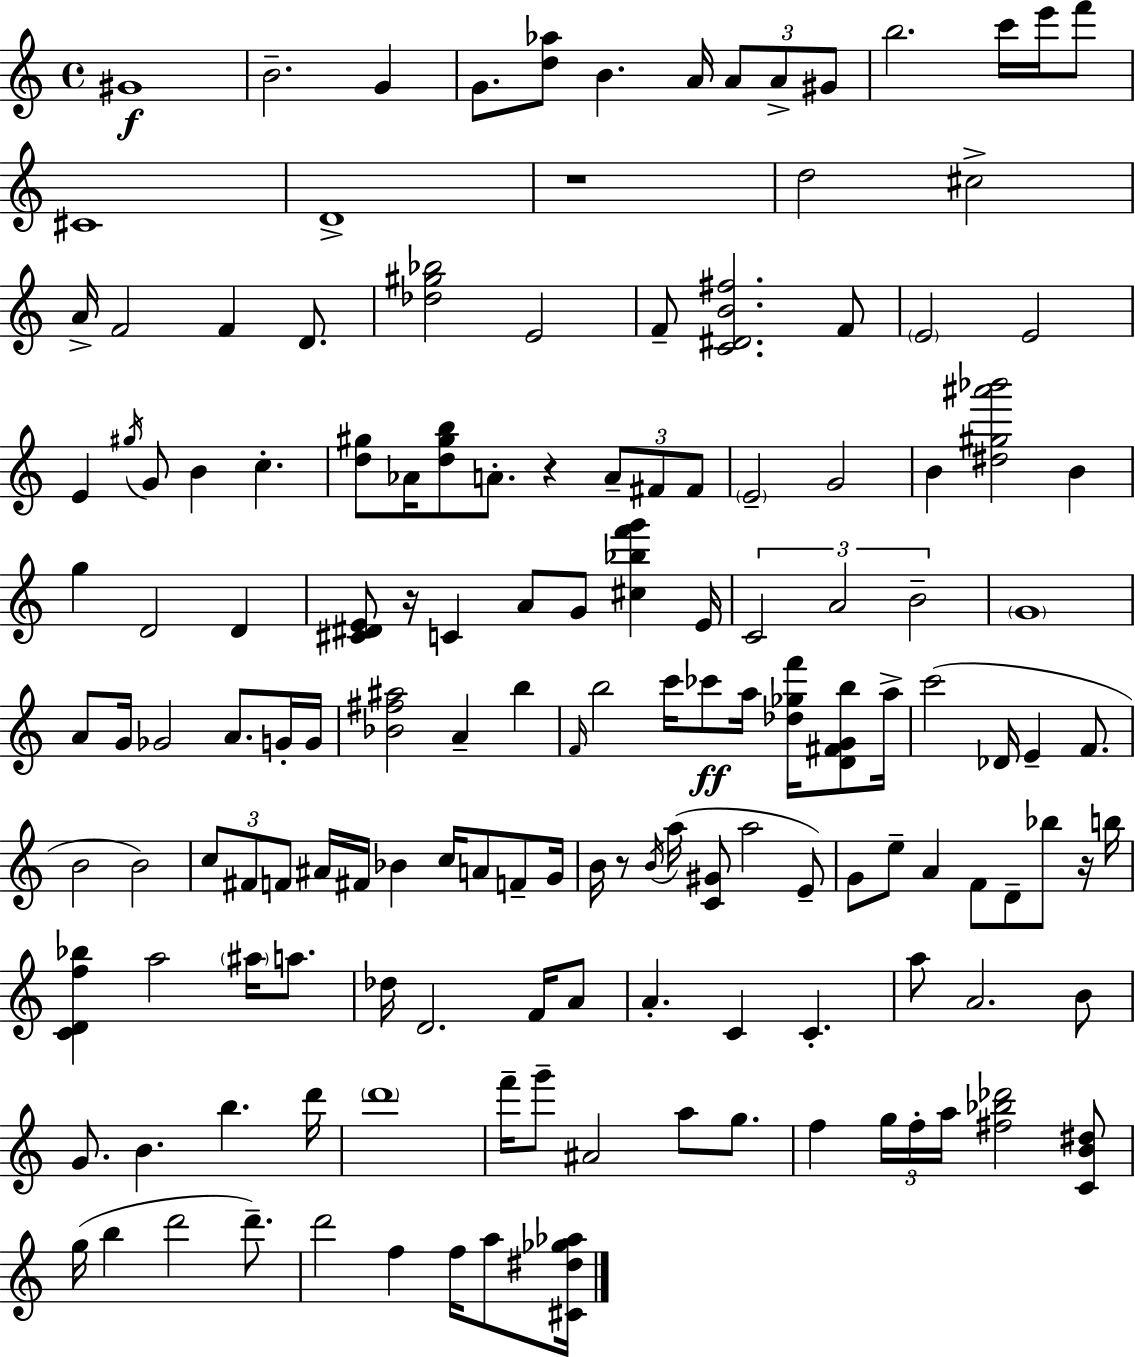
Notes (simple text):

G#4/w B4/h. G4/q G4/e. [D5,Ab5]/e B4/q. A4/s 3(A4/e A4/e G#4/e) B5/h. C6/s E6/s F6/e C#4/w D4/w R/w D5/h C#5/h A4/s F4/h F4/q D4/e. [Db5,G#5,Bb5]/h E4/h F4/e [C4,D#4,B4,F#5]/h. F4/e E4/h E4/h E4/q {G#5/s} G4/e B4/q C5/q. [D5,G#5]/e Ab4/s [D5,G#5,B5]/e A4/e. R/q 3(A4/e F#4/e F#4/e) E4/h G4/h B4/q [D#5,G#5,A#6,Bb6]/h B4/q G5/q D4/h D4/q [C#4,D#4,E4]/e R/s C4/q A4/e G4/e [C#5,Bb5,F6,G6]/q E4/s 3(C4/h A4/h B4/h) G4/w A4/e G4/s Gb4/h A4/e. G4/s G4/s [Bb4,F#5,A#5]/h A4/q B5/q {F4/s} B5/h C6/s Cb6/e A5/s [Db5,Gb5,F6]/s [D4,F#4,G4,B5]/e A5/s C6/h Db4/s E4/q F4/e. B4/h B4/h 3(C5/e F#4/e F4/e) A#4/s F#4/s Bb4/q C5/s A4/e F4/e G4/s B4/s R/e {B4/s} A5/s [C4,G#4]/e A5/h E4/e G4/e E5/e A4/q F4/e D4/e Bb5/e R/s B5/s [C4,D4,F5,Bb5]/q A5/h A#5/s A5/e. Db5/s D4/h. F4/s A4/e A4/q. C4/q C4/q. A5/e A4/h. B4/e G4/e. B4/q. B5/q. D6/s D6/w F6/s G6/e A#4/h A5/e G5/e. F5/q 3(G5/s F5/s A5/s) [F#5,Bb5,Db6]/h [C4,B4,D#5]/e G5/s B5/q D6/h D6/e. D6/h F5/q F5/s A5/e [C#4,D#5,Gb5,Ab5]/s